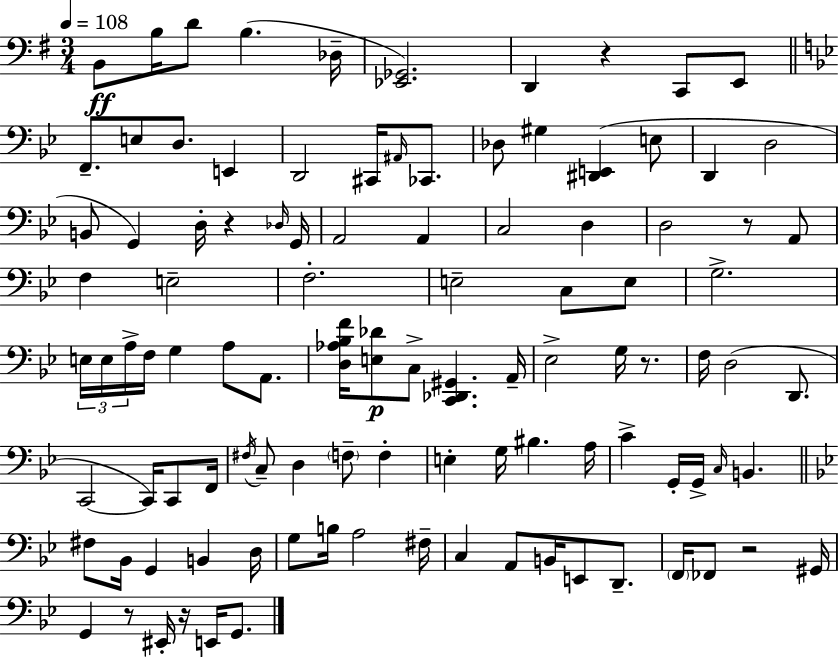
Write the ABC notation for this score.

X:1
T:
M:3/4
L:1/8
Q:1/4=108
K:G clef=bass
!ff!B,, B,/2 D (B,3 !tenuto!_D,/2 | [_E,,_G,,]6) | D,,2 z2 C,, E,, ||
K:Bb clef=bass
!tenuto!F,,3/2 =E, D,3/2 =E,,2 | D,,4 ^C,,/2 {^A,,/2} _C,,3/2 | _D, ^G,2 ([^D,,=E,,]2 =E, | D,,2 D,4 |
=B,, G,,2) .D,/2 z2 {_D,/2} G,,/2 | A,,4 A,,2 | C,4 D,2 | D,4 z A,, |
F,2 !tenuto!=E,4 | .F,6 | !tenuto!=E,4 C, =E, | !accent!G,6 |
(3=E,/2 =E,/2 !accent!A,/2 F,/2 G,2 A, A,,3/2 | [D,_A,B,F]/2 !p![=E,_D] !accent!C, [C,,_D,,^G,,]3 !tenuto!=A,,/2 | !accent!E,4 G,/2 z3/2 | F,/2 (D,4 D,,3/2 |
C,,4- C,,/2) C,, F,,/2 | {/^F,/2} !tenuto!C, D,2 !tenuto!=F, .=F,2 | .=E,2 G,/2 ^B,3 A,/2 | !accent!C2 .G,,/2 !accent!G,,/2 {C,/2} =B,,3 ||
K:Bb clef=bass
^F, B,,/2 G,,2 =B,,2 D,/2 | G, =B,/2 A,4 !tenuto!^F,/2 | C,2 A,, =B,,/2 =E,, !tenuto!D,,3/2 | F,,/2 _F,, z4 ^G,,/2 |
G,,2 z .^E,,/2 z/2 =E,,/2 G,,3/2 |]